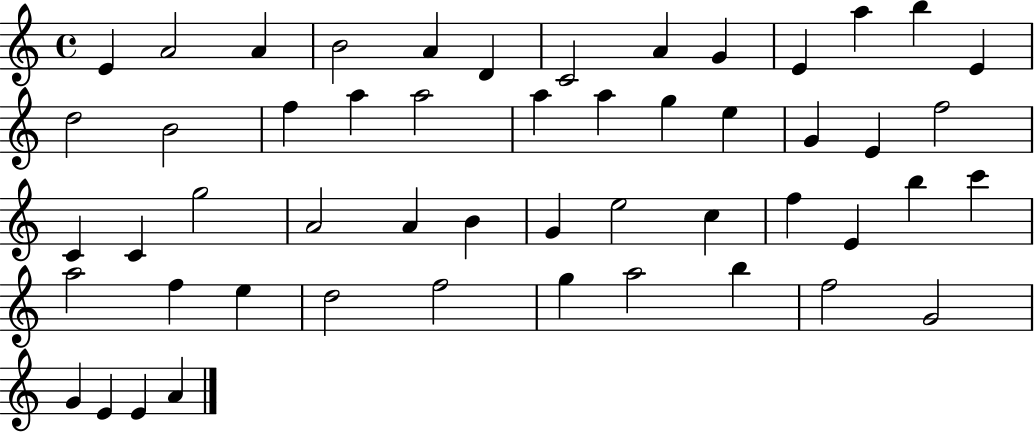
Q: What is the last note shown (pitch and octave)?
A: A4